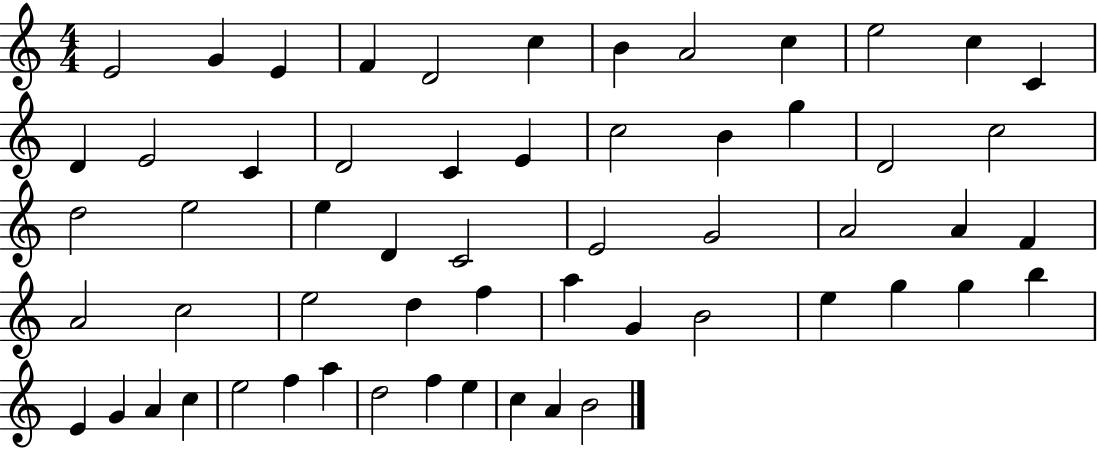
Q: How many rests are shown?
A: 0